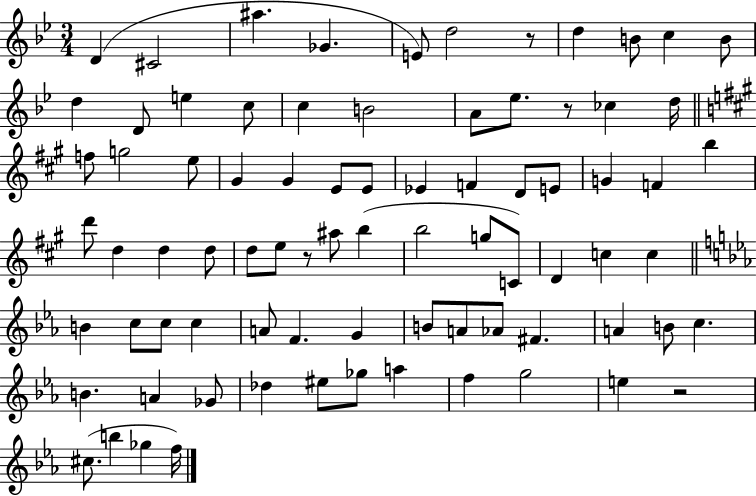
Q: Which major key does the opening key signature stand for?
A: Bb major